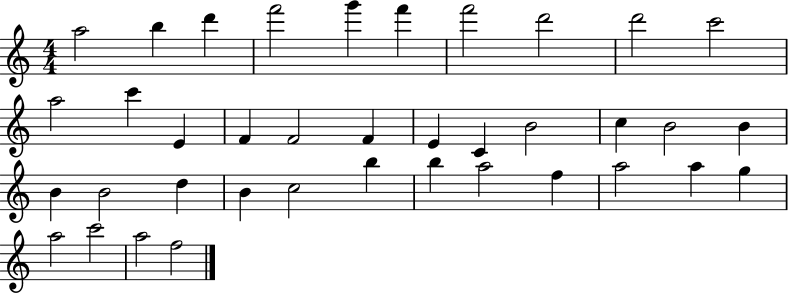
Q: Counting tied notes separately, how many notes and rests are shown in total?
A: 38